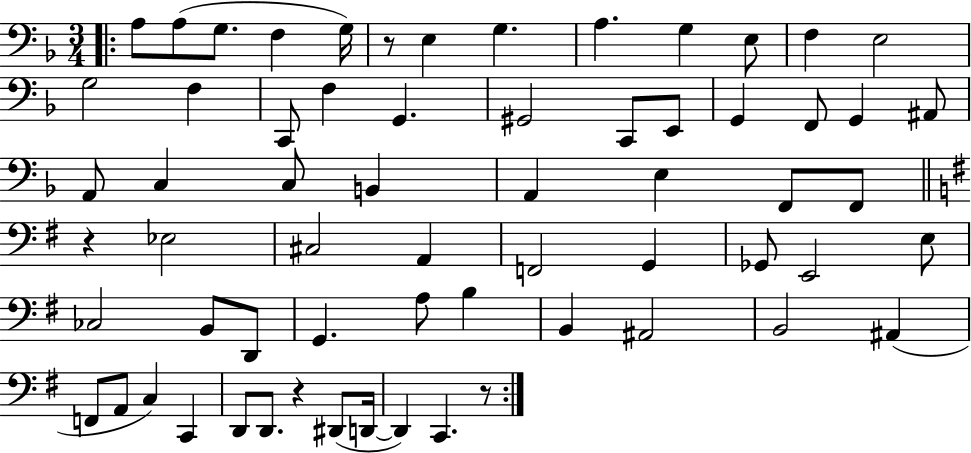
A3/e A3/e G3/e. F3/q G3/s R/e E3/q G3/q. A3/q. G3/q E3/e F3/q E3/h G3/h F3/q C2/e F3/q G2/q. G#2/h C2/e E2/e G2/q F2/e G2/q A#2/e A2/e C3/q C3/e B2/q A2/q E3/q F2/e F2/e R/q Eb3/h C#3/h A2/q F2/h G2/q Gb2/e E2/h E3/e Cb3/h B2/e D2/e G2/q. A3/e B3/q B2/q A#2/h B2/h A#2/q F2/e A2/e C3/q C2/q D2/e D2/e. R/q D#2/e D2/s D2/q C2/q. R/e